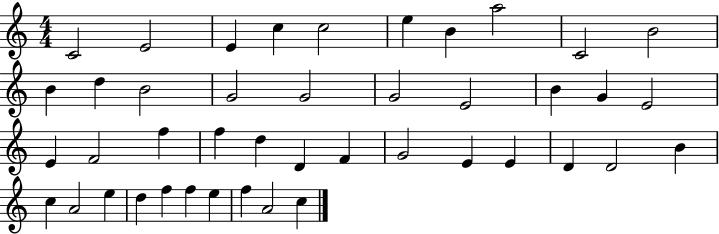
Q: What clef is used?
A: treble